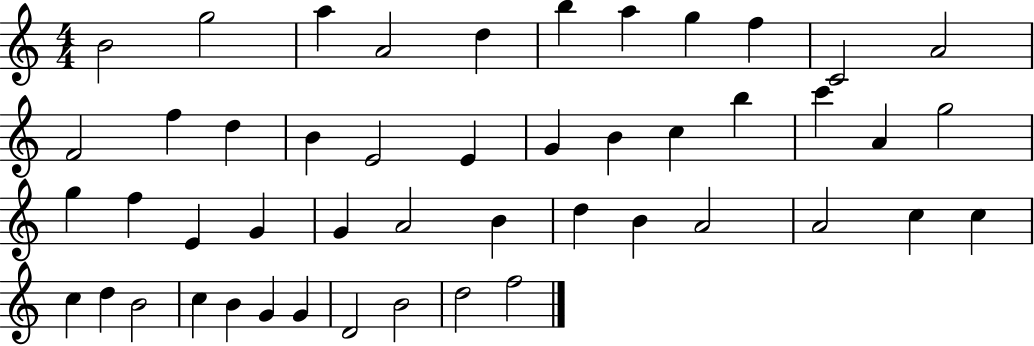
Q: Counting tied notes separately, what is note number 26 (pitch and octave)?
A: F5